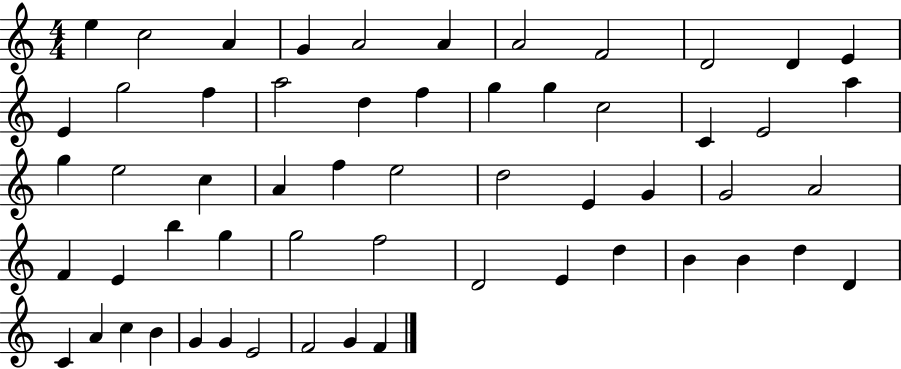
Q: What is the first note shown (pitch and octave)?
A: E5